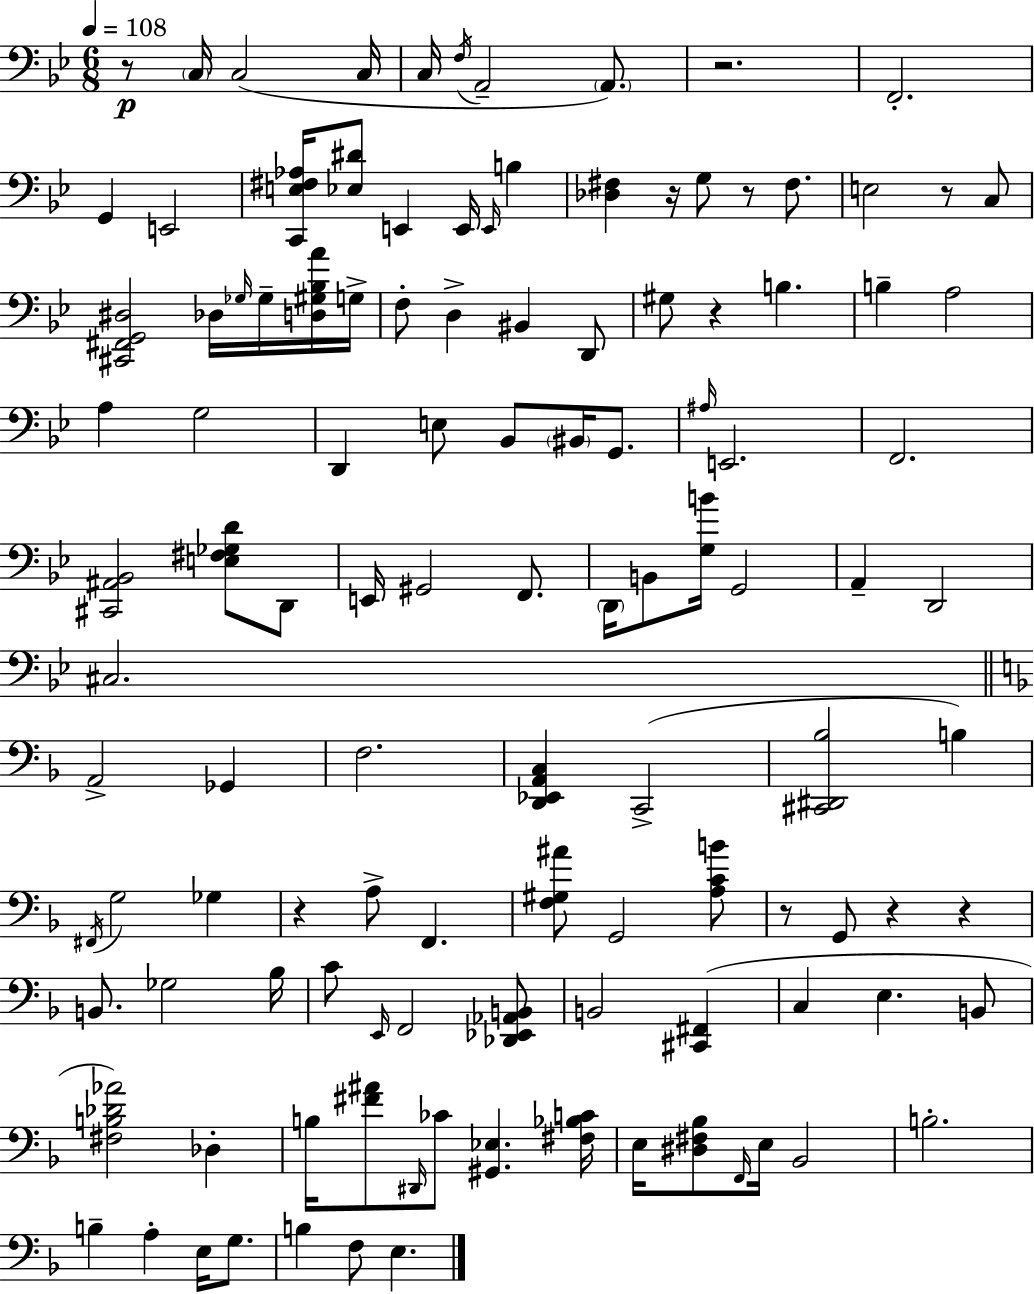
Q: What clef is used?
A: bass